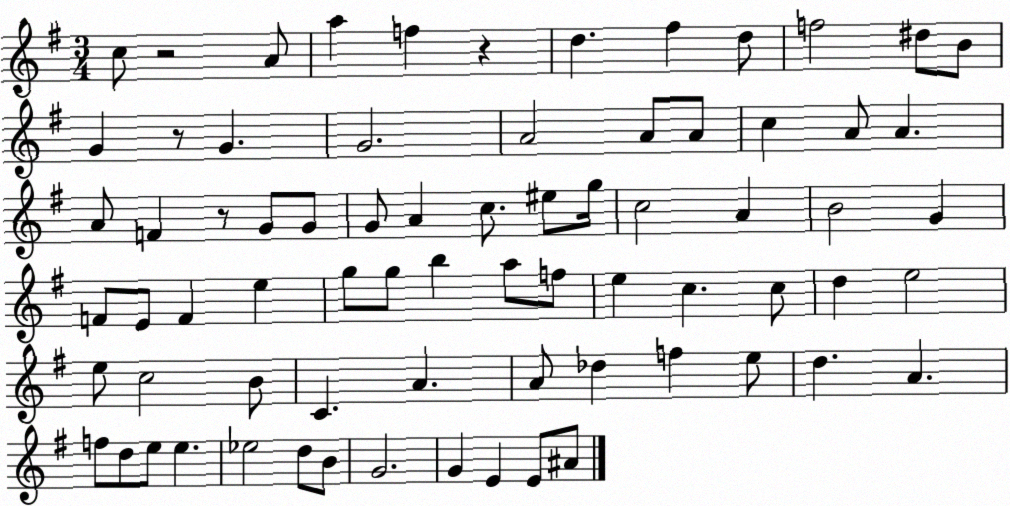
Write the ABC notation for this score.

X:1
T:
M:3/4
L:1/8
K:G
c z4 A | a2 =f2 z2 | d3 f2 d | =f4 ^d B |
G2 z G3 | G6 | A4 A A | c2 A A3 |
A =F2 z G G | G A2 c3/2 ^e g/2 | c4 A2 | B4 G2 |
=F E =F2 e2 | g g b2 a =f | e2 c3 c | d2 e4 |
e c4 B | C3 A3 | A _d2 =f2 e | d3 A3 |
=f d e e3 | _e4 d B | G6 | G2 E2 E ^A |]